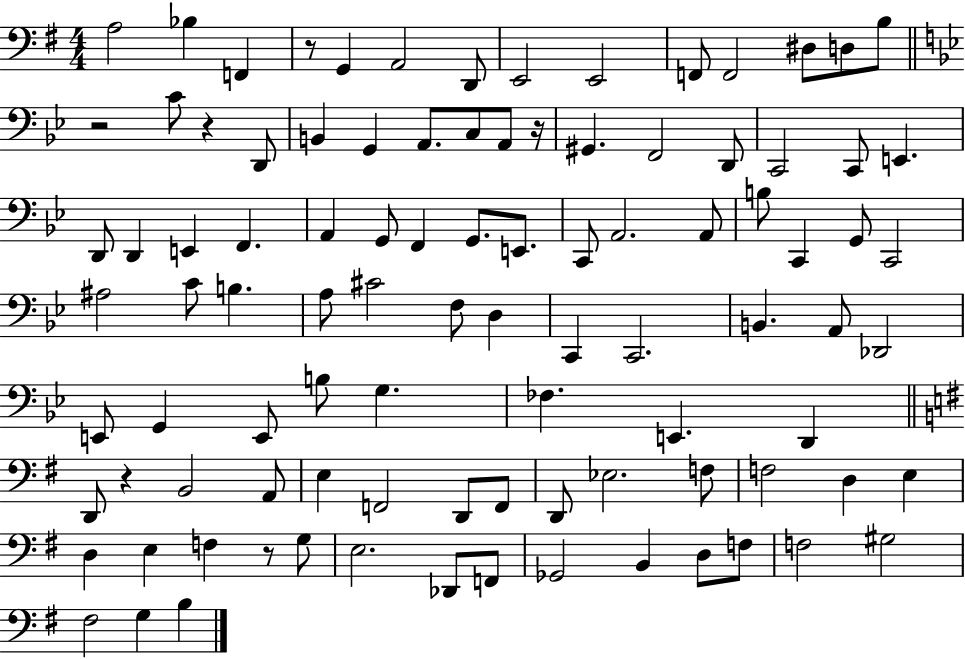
X:1
T:
M:4/4
L:1/8
K:G clef=bass
A,4 _B,2 =F,,2 | z G,,2 A,,4 D,, | E,,4 E,,4 | =F,, =F,,4 ^D, =D, B, ||
K:Bb clef=bass
z4 C z2 D,, | =B,,2 G,,2 A,,3/2 C, A,, z/2 | ^G,,3 F,,4 D,, | C,,4 C,, =E,,3 |
D,, D,,2 =E,,2 F,,3 | A,,2 G,, F,,2 G,,3/2 =E,,3/2 | C,, A,,6 A,, | =B, C,,2 G,, C,,4 |
^A,4 C =B,3 | A, ^C4 F, D,2 | C,,2 C,,6 | =B,,3 A,, _D,,4 |
=E,, G,,2 =E,, =B, G,3 | _F,3 =E,,3 D,,2 ||
K:Em clef=bass
D,, z2 B,,4 A,, | E,2 =F,,4 D,, =F,, | D,, _E,6 =F, | =F,4 D,2 E,2 |
D,2 E,2 =F,2 z G, | E,6 _D,, =F,, | _G,,4 B,,2 D, =F, | =F,4 ^G,4 |
F,4 G,2 B,2 |]